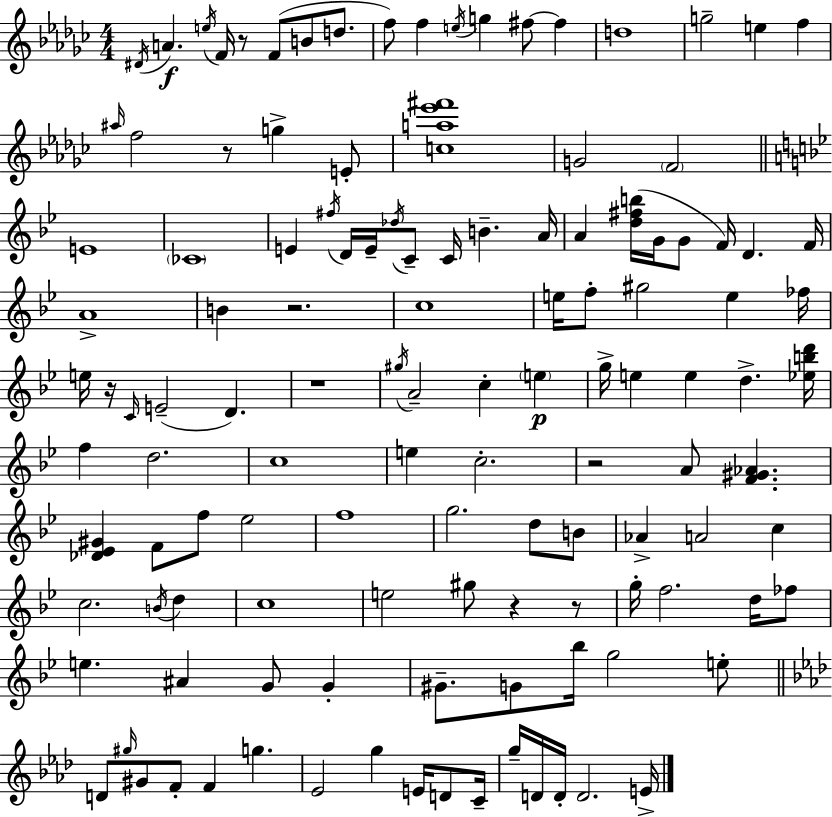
{
  \clef treble
  \numericTimeSignature
  \time 4/4
  \key ees \minor
  \acciaccatura { dis'16 }\f a'4. \acciaccatura { e''16 } f'16 r8 f'8( b'8 d''8. | f''8) f''4 \acciaccatura { e''16 } g''4 fis''8~ fis''4 | d''1 | g''2-- e''4 f''4 | \break \grace { ais''16 } f''2 r8 g''4-> e'8-. | <c'' a'' ees''' fis'''>1 | g'2 \parenthesize f'2 | \bar "||" \break \key bes \major e'1 | \parenthesize ces'1 | e'4 \acciaccatura { fis''16 } d'16 e'16-- \acciaccatura { des''16 } c'8-- c'16 b'4.-- a'16 | a'4 <d'' fis'' b''>16( g'16 g'8 f'16) d'4. f'16 | \break a'1-> | b'4 r2. | c''1 | e''16 f''8-. gis''2 e''4 fes''16 | \break e''16 r16 \grace { c'16 }( e'2-- d'4.) | r1 | \acciaccatura { gis''16 } a'2-- c''4-. \parenthesize e''4\p | g''16-> e''4 e''4 d''4.-> <ees'' b'' d'''>16 | \break f''4 d''2. | c''1 | e''4 c''2.-. | r2 a'8 <f' gis' aes'>4. | \break <des' ees' gis'>4 f'8 f''8 ees''2 | f''1 | g''2. d''8 b'8 | aes'4-> a'2 c''4 | \break c''2. \acciaccatura { b'16 } d''4 | c''1 | e''2 gis''8 r4 r8 | g''16-. f''2. d''16 fes''8 | \break e''4. ais'4 g'8 g'4-. | gis'8.-- g'8 bes''16 g''2 e''8-. | \bar "||" \break \key aes \major d'8 \grace { gis''16 } gis'8 f'8-. f'4 g''4. | ees'2 g''4 e'16 d'8 c'16-- | g''16-- d'16 d'16-. d'2. e'16-> | \bar "|."
}